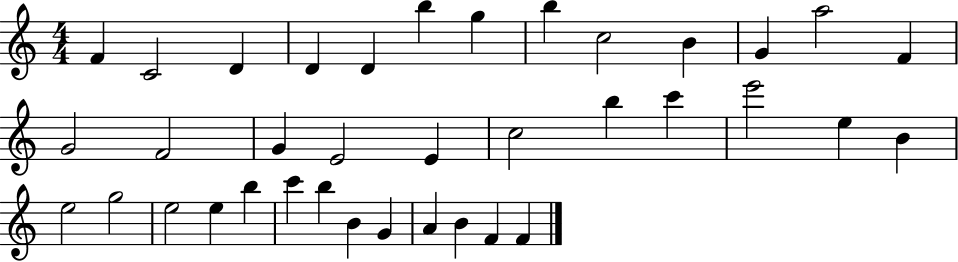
X:1
T:
M:4/4
L:1/8
K:C
F2 C4 D2 | D2 D2 b2 g2 | b2 c4 B2 | G2 a4 F2 |
G4 F4 | G2 E4 E2 | c4 b2 c'2 | e'4 e2 B2 |
e4 g4 | e4 e2 b2 | c'2 b2 B2 G2 | A2 B2 F2 F2 |]